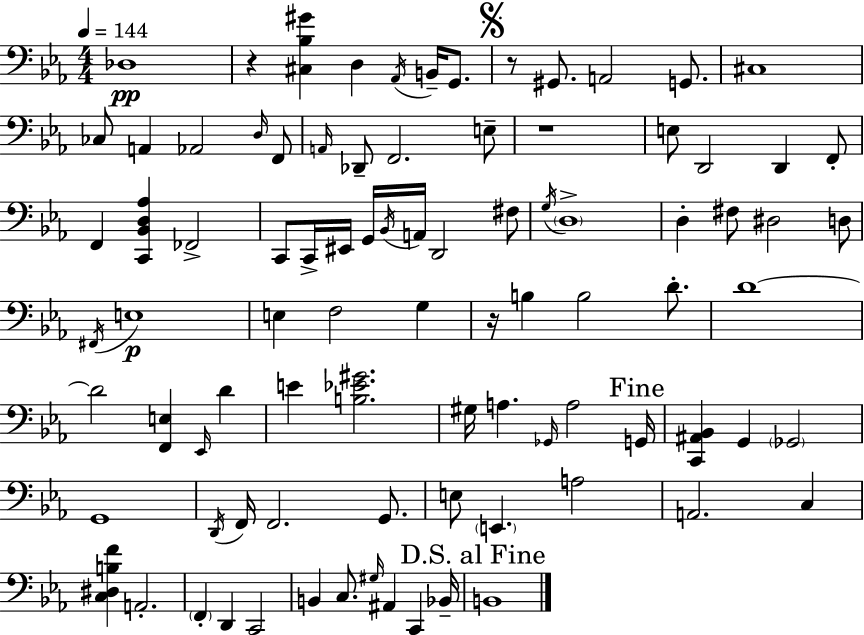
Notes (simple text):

Db3/w R/q [C#3,Bb3,G#4]/q D3/q {Ab2/s} B2/s G2/e. R/e G#2/e. A2/h G2/e. C#3/w Cb3/e A2/q Ab2/h {D3/s} F2/e {A2/s} Db2/e F2/h. E3/e R/w E3/e D2/h D2/q F2/e F2/q [C2,Bb2,D3,Ab3]/q Fb2/h C2/e C2/s E#2/s G2/s {Bb2/s} A2/s D2/h F#3/e {G3/s} D3/w D3/q F#3/e D#3/h D3/e {F#2/s} E3/w E3/q F3/h G3/q R/s B3/q B3/h D4/e. D4/w D4/h [F2,E3]/q {Eb2/s} D4/q E4/q [B3,Eb4,G#4]/h. G#3/s A3/q. {Gb2/s} A3/h G2/s [C2,A#2,Bb2]/q G2/q Gb2/h G2/w {D2/s} F2/s F2/h. G2/e. E3/e E2/q. A3/h A2/h. C3/q [C3,D#3,B3,F4]/q A2/h. F2/q D2/q C2/h B2/q C3/e. {G#3/s} A#2/q C2/q Bb2/s B2/w